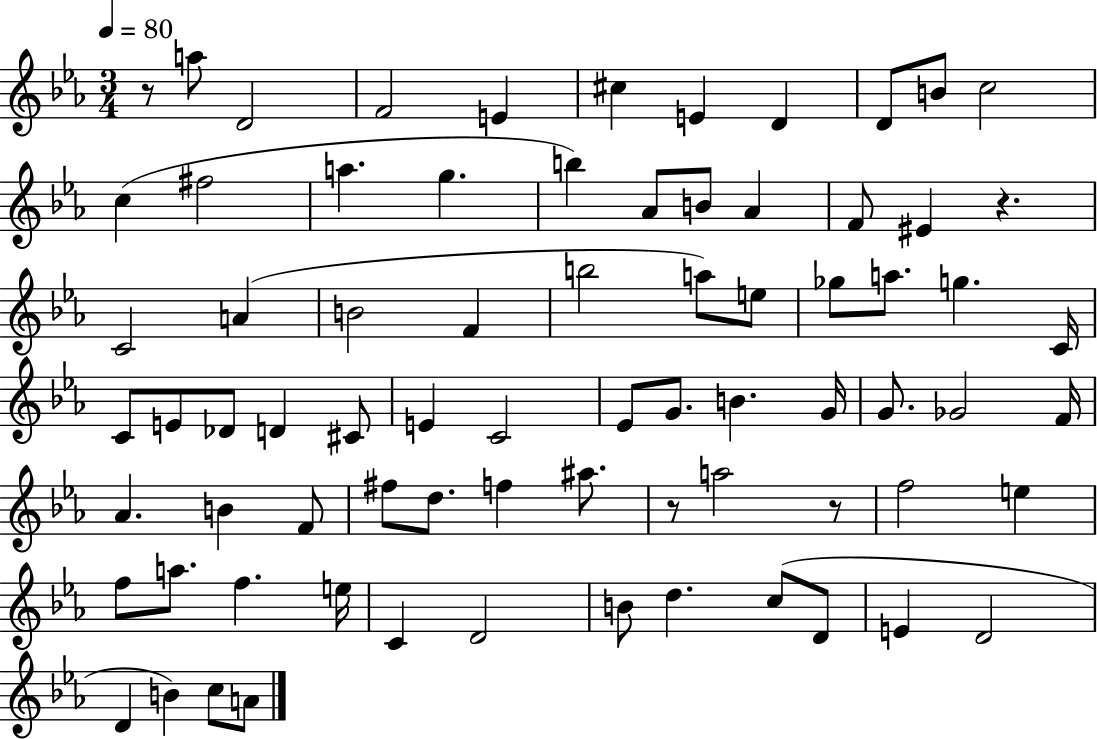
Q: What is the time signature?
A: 3/4